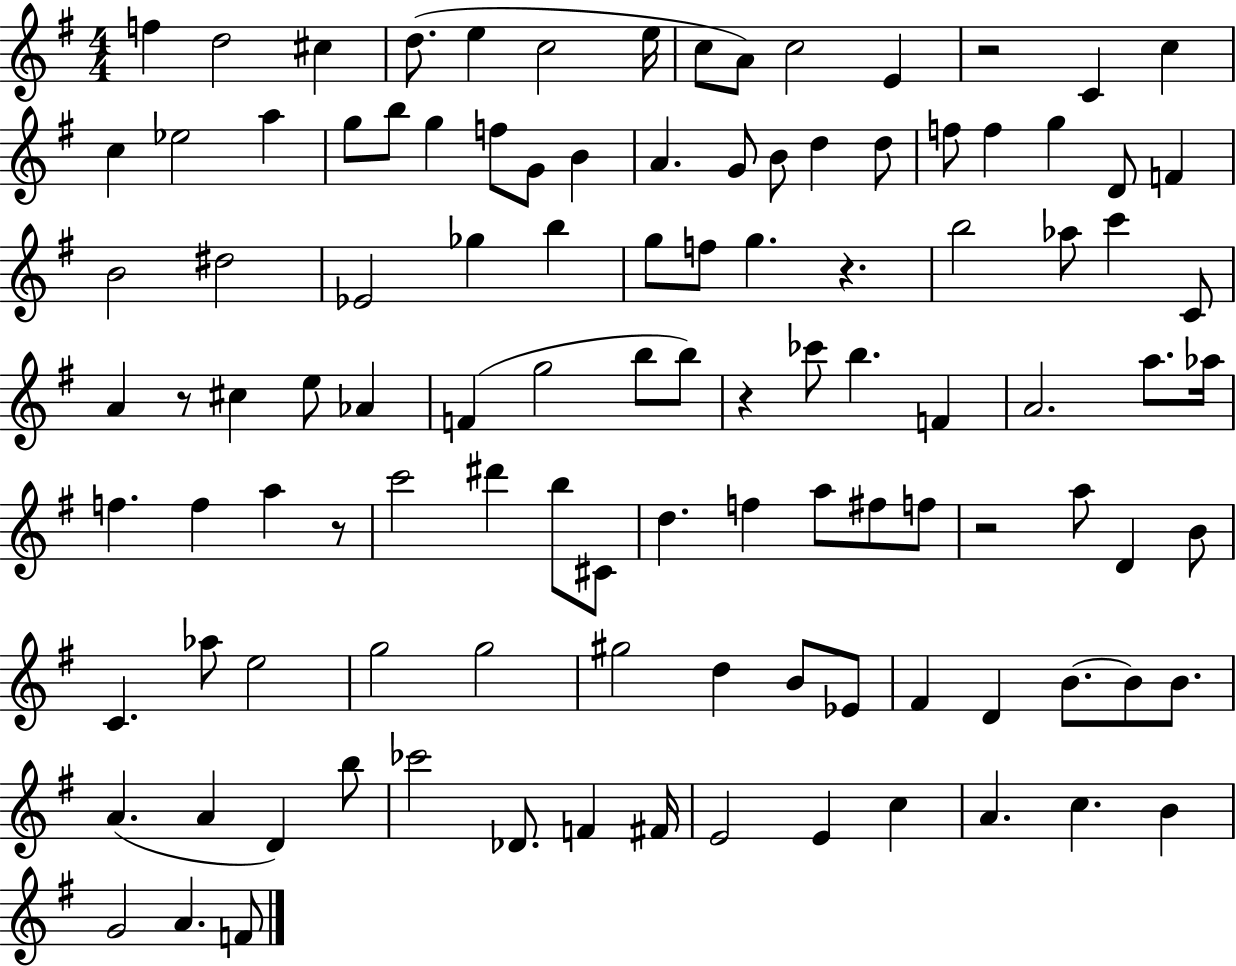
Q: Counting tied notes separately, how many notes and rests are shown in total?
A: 110